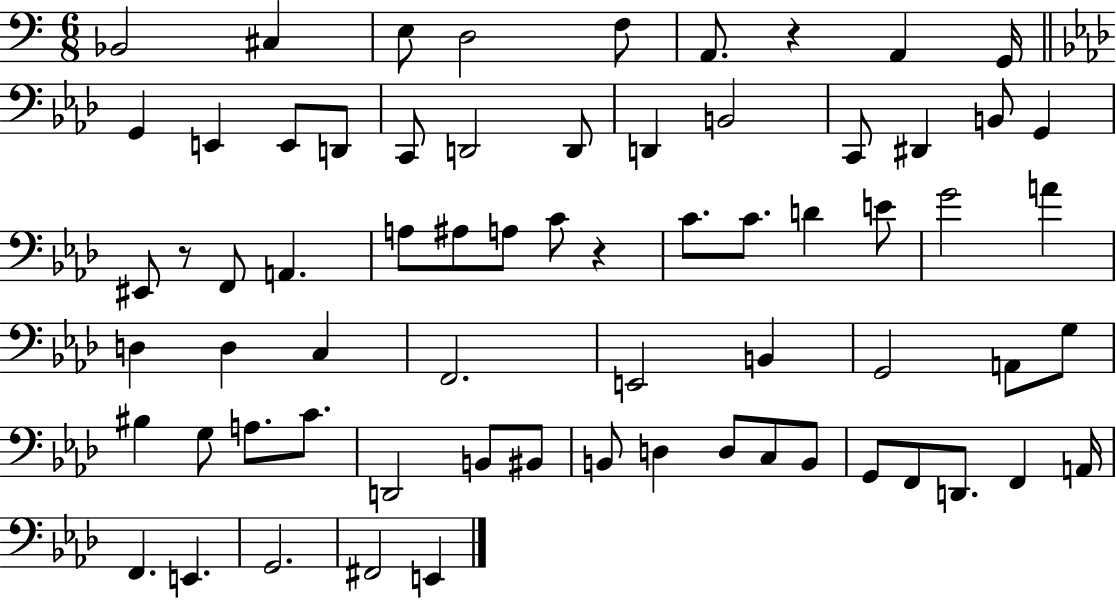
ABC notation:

X:1
T:
M:6/8
L:1/8
K:C clef=bass
_B,,4 ^C,2 | E, D,4 F, | A,,3/2 z2 A,,2 G,,/2 ||
K:Fm clef=bass
G,,2 =E,,2 =E,, =D,, | C,, =D,,4 =D,, | =D,,2 =B,,4 | C,, ^D,,2 =B,, G,,2 |
^E,, z F,, =A,,3 | =A, ^A, =A, C z2 | C3/2 C3/2 =D2 =E | G4 =A2 |
=D,2 =D,2 C,2 | F,,6 | =E,,4 =B,,2 | G,,4 =A,, G, |
^B,2 G, =A,3/2 C3/2 | =D,,4 =B,, ^B,, | =B,, =D,2 =D, C, =B,, | G,, F,, =D,,3/2 F,,2 =A,,/2 |
F,,3 =E,,3 | G,,6 | ^F,,4 =E,,2 |]